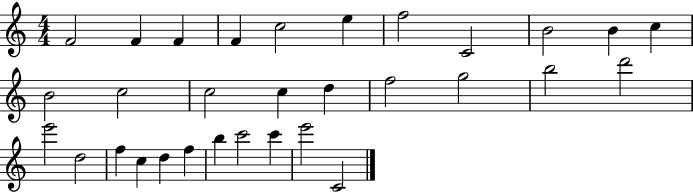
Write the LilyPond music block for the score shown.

{
  \clef treble
  \numericTimeSignature
  \time 4/4
  \key c \major
  f'2 f'4 f'4 | f'4 c''2 e''4 | f''2 c'2 | b'2 b'4 c''4 | \break b'2 c''2 | c''2 c''4 d''4 | f''2 g''2 | b''2 d'''2 | \break e'''2 d''2 | f''4 c''4 d''4 f''4 | b''4 c'''2 c'''4 | e'''2 c'2 | \break \bar "|."
}